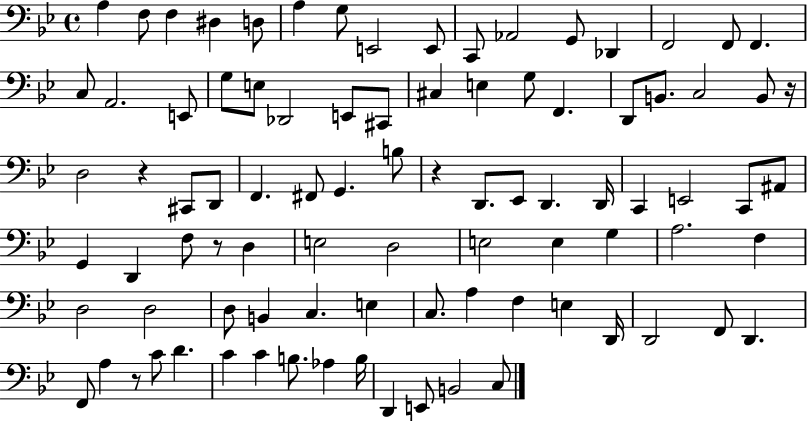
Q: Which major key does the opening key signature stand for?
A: Bb major